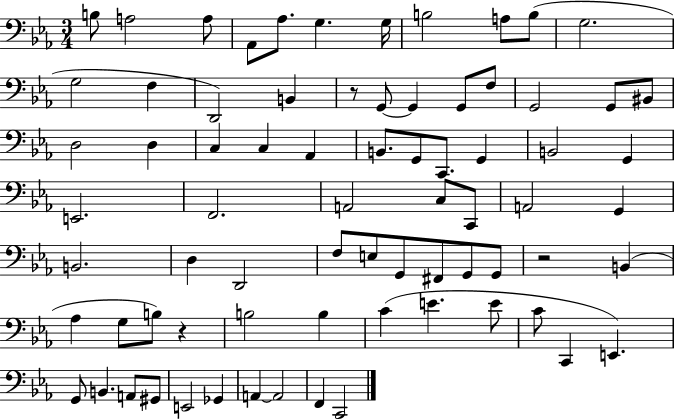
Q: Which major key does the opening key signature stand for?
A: Eb major